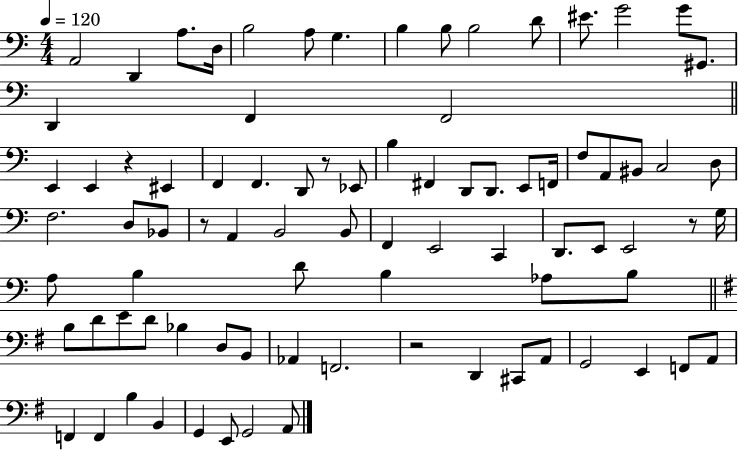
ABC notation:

X:1
T:
M:4/4
L:1/8
Q:1/4=120
K:C clef=bass
A,,4 D,,2 A,3/2 D,/2 | B,4 A, G,3 | B,2 B, B,4 D | ^E3/2 G4 G ^G,,3/2 |
D,,2 F,,2 F,,4 ||
K:C clef=bass
E,,2 E,,2 z2 ^E,,2 | F,,2 F,,3 D,, z _E,, | B,2 ^F,,2 D,, D,,3/2 E,, =F,,/2 | F, A,, ^B,, C,4 D, |
F,6 D, _B,, | z A,,2 B,,4 B,, | F,,2 E,,4 C,,2 | D,,3/2 E,, E,,4 z G,/2 |
A, B,2 D B,2 _A, B, ||
K:Em clef=bass
B, D E D _B,2 D, =B,, | _A,,2 =F,,6 | z4 D,,2 ^C,, A,, | G,,4 E,,2 =F,, A,, |
=F,,2 =F,,2 B,2 B,,2 | G,,2 E,, G,,4 A,, |]